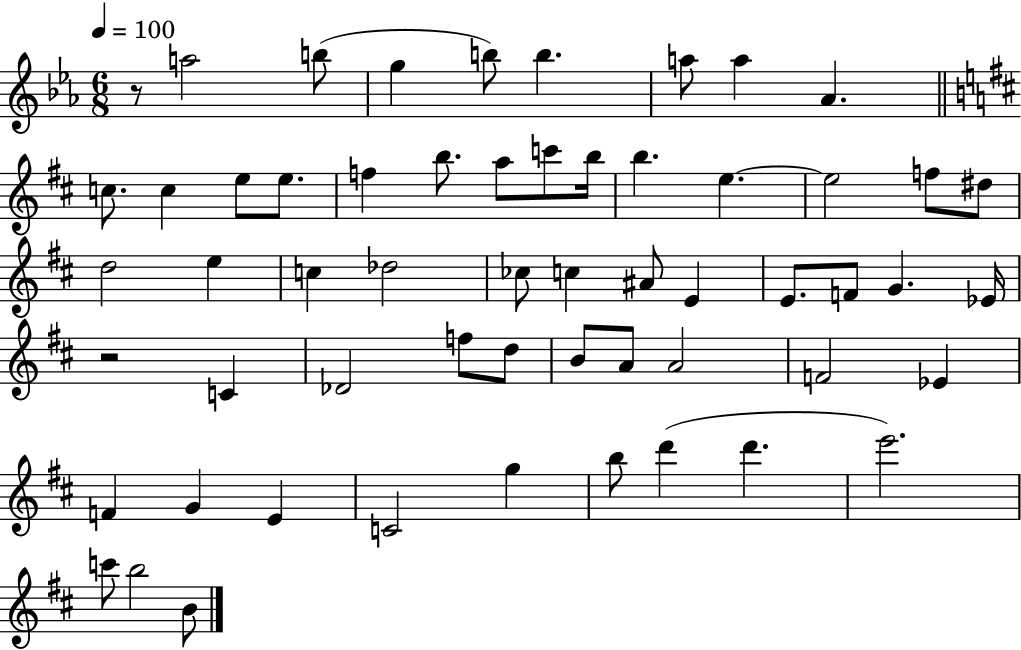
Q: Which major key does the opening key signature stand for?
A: Eb major